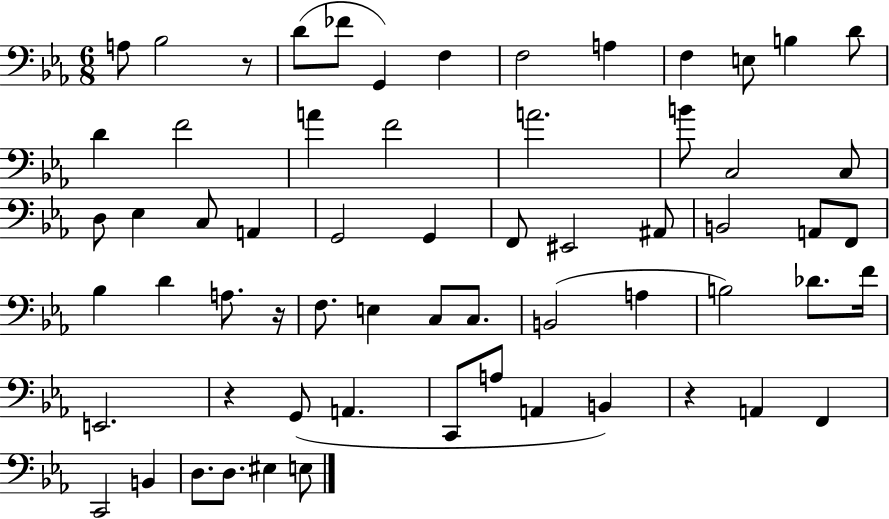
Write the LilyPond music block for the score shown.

{
  \clef bass
  \numericTimeSignature
  \time 6/8
  \key ees \major
  a8 bes2 r8 | d'8( fes'8 g,4) f4 | f2 a4 | f4 e8 b4 d'8 | \break d'4 f'2 | a'4 f'2 | a'2. | b'8 c2 c8 | \break d8 ees4 c8 a,4 | g,2 g,4 | f,8 eis,2 ais,8 | b,2 a,8 f,8 | \break bes4 d'4 a8. r16 | f8. e4 c8 c8. | b,2( a4 | b2) des'8. f'16 | \break e,2. | r4 g,8( a,4. | c,8 a8 a,4 b,4) | r4 a,4 f,4 | \break c,2 b,4 | d8. d8. eis4 e8 | \bar "|."
}